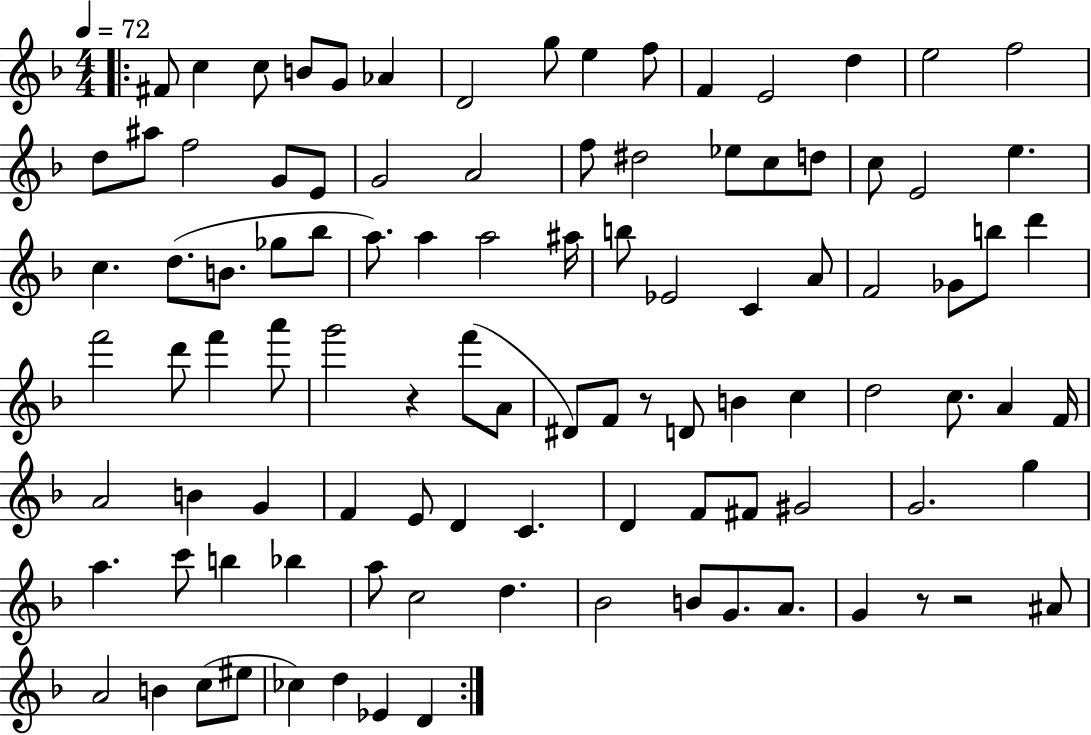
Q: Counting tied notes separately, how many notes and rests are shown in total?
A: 101